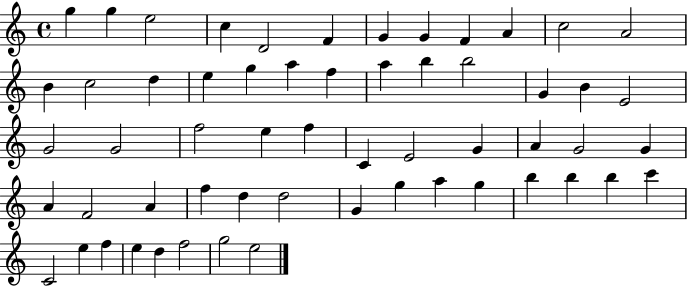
G5/q G5/q E5/h C5/q D4/h F4/q G4/q G4/q F4/q A4/q C5/h A4/h B4/q C5/h D5/q E5/q G5/q A5/q F5/q A5/q B5/q B5/h G4/q B4/q E4/h G4/h G4/h F5/h E5/q F5/q C4/q E4/h G4/q A4/q G4/h G4/q A4/q F4/h A4/q F5/q D5/q D5/h G4/q G5/q A5/q G5/q B5/q B5/q B5/q C6/q C4/h E5/q F5/q E5/q D5/q F5/h G5/h E5/h